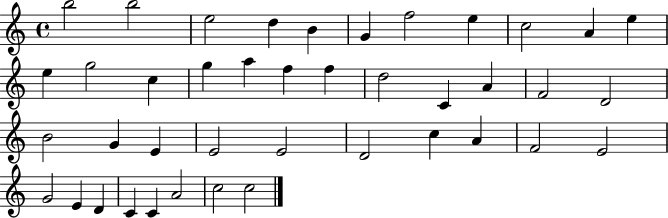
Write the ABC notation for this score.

X:1
T:
M:C
L:1/8
K:C
b4 b4 | e4 d2 B2 | G2 f4 e2 | c4 A2 e2 |
e2 g4 c2 | g2 a2 f2 f2 | d4 C2 A2 | F4 D4 |
B4 G2 E2 | E4 E4 | D4 c2 A2 | F4 E4 |
G4 E2 D2 | C2 C2 A4 | c4 c4 |]